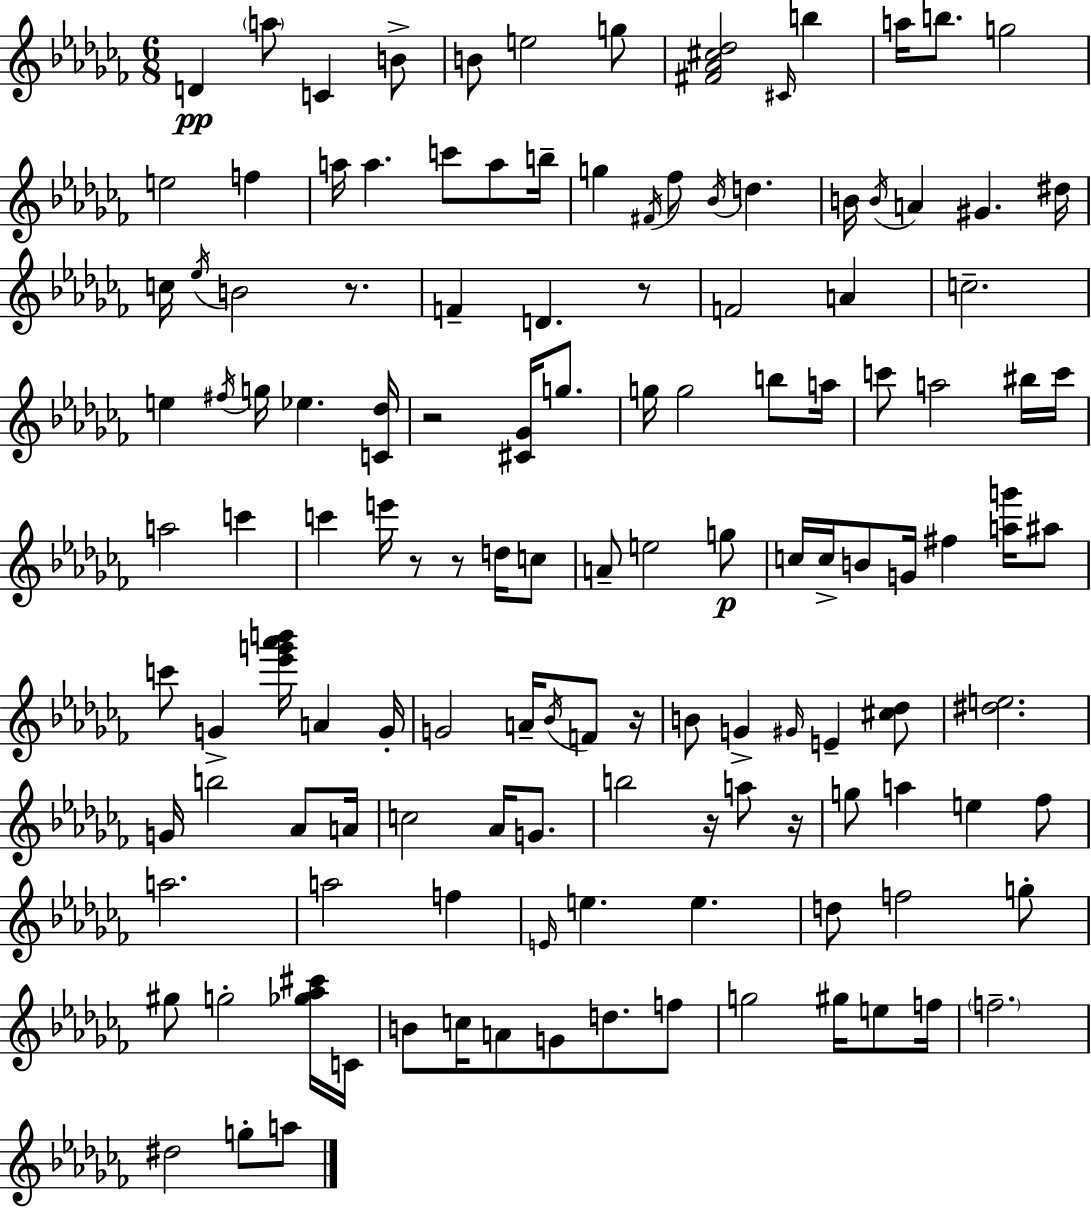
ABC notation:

X:1
T:
M:6/8
L:1/8
K:Abm
!pp!=D2 =a =C2 !accent!=B | =B =e4 =g | [^FA^cd]4 {^C/2} =b2 | =a/2 =b3/2 =g4 |
=e4 =f2 | =a/2 =a3 =c' =a !tenuto!=b/2 | =g2 {/^F/2} _f {/B/2} =d3 | =B/2 {/=B/2} =A2 ^G3 ^d/2 |
=c/2 {/e/2} =B4 z3/2 | !tenuto!=F2 =D3 z | =F4 =A2 | !tenuto!=c6 |
=e2 {/^f/2} =g/2 _e3 [=Cd]/2 | z4 [^CG]/2 =g3/2 | =g/2 =g4 =b =a/2 | =c' =a4 ^b/2 =c'/2 |
=a4 =c'2 | =c'2 =e'/2 z z =d/2 =c | !tenuto!=A =e4 !p!=g | =c/2 !accent!=c/2 =B =G/2 ^f2 [=a=g']/2 ^a |
=c' !accent!=G2 [e'=g'a'=b']/2 =A2 .=G/2 | =G4 !tenuto!=A/2 {/B/2} =F z/2 | =B !accent!=G2 {^G/2} !tenuto!=E2 [^cd] | [^d=e]6 |
=G/2 =b4 A =A/2 | =c4 A/2 =G3/2 | =b4 z/2 =a z/2 | =g =a2 =e2 f |
=a6 | =a4 =f2 | {=E/2} =e3 =e3 | =d =f4 .=g |
^g .=g4 [_ga^c']/2 =C/2 | =B =c/2 =A =G =d3/2 =f | =g4 ^g/2 =e =f/2 | !tenuto!=f6 |
^d4 .=g =a |]